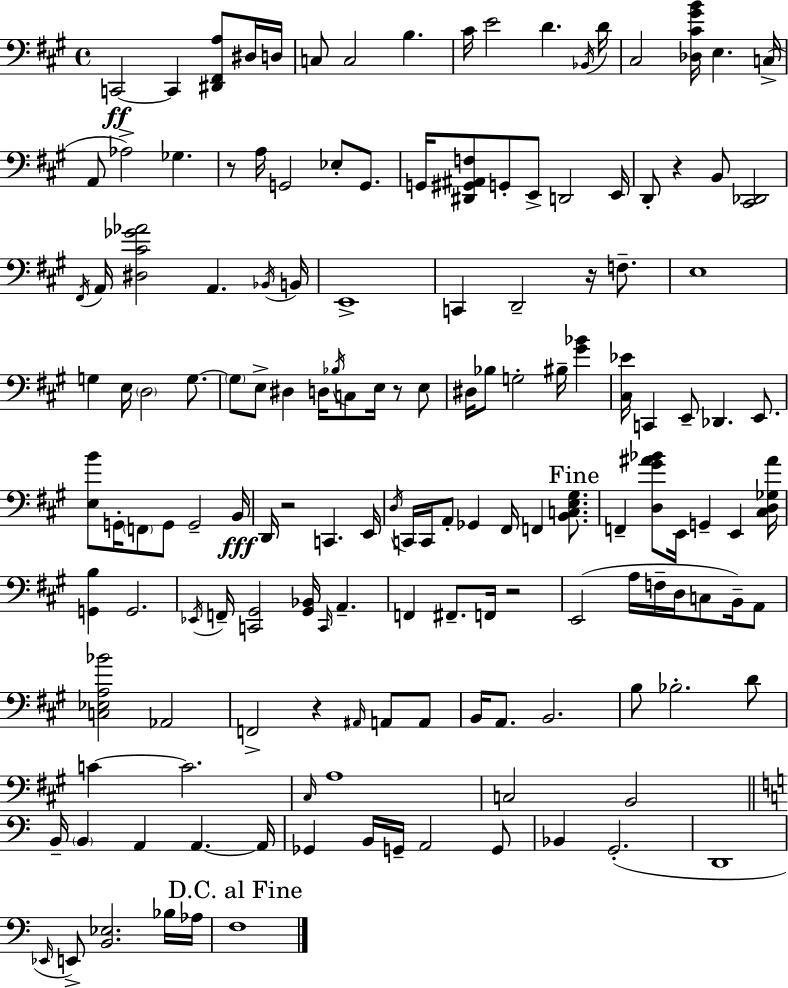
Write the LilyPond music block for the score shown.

{
  \clef bass
  \time 4/4
  \defaultTimeSignature
  \key a \major
  c,2~\ff c,4 <dis, fis, a>8 dis16 d16 | c8 c2 b4. | cis'16 e'2 d'4. \acciaccatura { bes,16 } d'16 | cis2 <des cis' gis' b'>16 e4. c16->( | \break a,8 aes2->) ges4. | r8 a16 g,2 ees8-. g,8. | g,16 <dis, gis, ais, f>8 g,8-. e,8-> d,2 e,16 | d,8-. r4 b,8 <cis, des,>2 | \break \acciaccatura { fis,16 } a,16 <dis cis' ges' aes'>2 a,4. \acciaccatura { bes,16 } b,16 | e,1-> | c,4 d,2-- r16 f8.-- | e1 | \break g4 e16 \parenthesize d2 g8.~ | \parenthesize g8 e8-> dis4 d16 \acciaccatura { bes16 } c8 e16 r8 e8 | dis16 bes8 g2-. bis16-- <gis' bes'>4 | <cis ees'>16 c,4 e,8-- des,4. e,8. | \break <e b'>8 g,16-. \parenthesize f,8 g,8 g,2-- b,16\fff | d,16 r2 c,4. e,16 | \acciaccatura { d16 } c,16 c,16 a,8-. ges,4 fis,16 f,4 <b, c e gis>8. | \once \override Score.RehearsalMark.break-visibility = #begin-of-line-invisible \once \override Score.RehearsalMark.self-alignment-X = #RIGHT \mark "Fine" f,4-- <d gis' ais' bes'>8 e,16 g,4-- e,4 <cis d ges ais'>16 | \break <g, b>4 g,2. | \acciaccatura { ees,16 } f,16-- <c, gis,>2 <gis, bes,>16 \grace { c,16 } a,4.-- | f,4 fis,8.-- f,16 r2 | e,2( a16 f16-- d16 c8 b,16--) a,8 | \break <c ees a bes'>2 aes,2 | f,2-> r4 \grace { ais,16 } a,8 a,8 | b,16 a,8. b,2. | b8 bes2.-. d'8 | \break c'4~ c'2. | \grace { cis16 } a1 | c2 b,2 | \bar "||" \break \key c \major b,16-- \parenthesize b,4 a,4 a,4.~ a,16 | ges,4 b,16 g,16-- a,2 g,8 | bes,4 g,2.-.( | d,1 | \break \grace { ees,16 }) e,8-> <b, ees>2. bes16 aes16 | f1 | \once \override Score.RehearsalMark.break-visibility = #begin-of-line-invisible \once \override Score.RehearsalMark.self-alignment-X = #RIGHT \mark "D.C. al Fine" \bar "|."
}